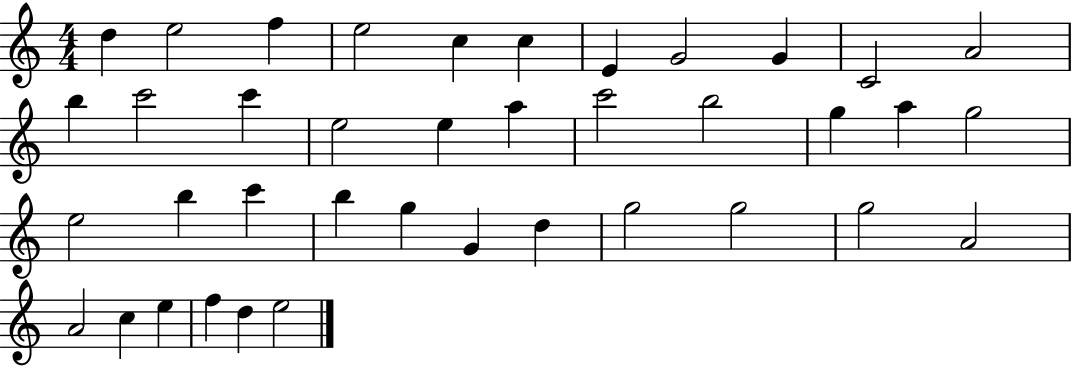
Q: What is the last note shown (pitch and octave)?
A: E5